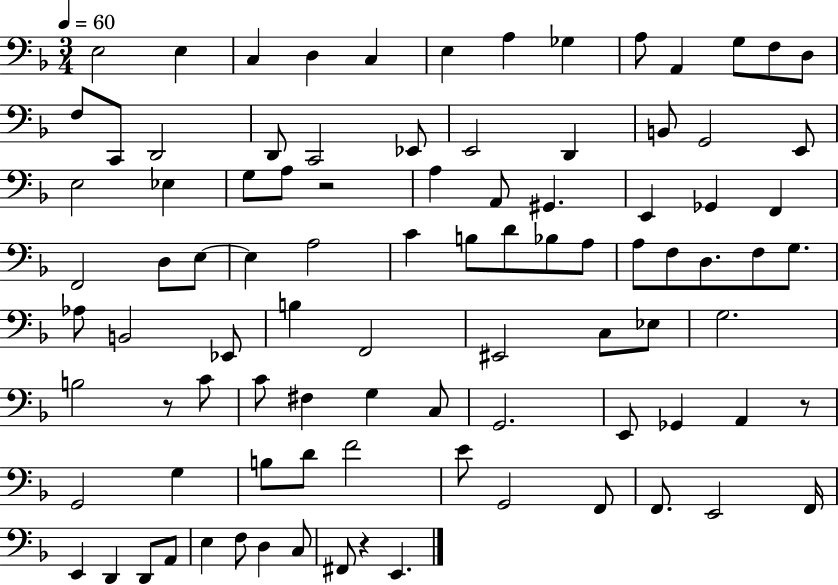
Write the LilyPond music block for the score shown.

{
  \clef bass
  \numericTimeSignature
  \time 3/4
  \key f \major
  \tempo 4 = 60
  e2 e4 | c4 d4 c4 | e4 a4 ges4 | a8 a,4 g8 f8 d8 | \break f8 c,8 d,2 | d,8 c,2 ees,8 | e,2 d,4 | b,8 g,2 e,8 | \break e2 ees4 | g8 a8 r2 | a4 a,8 gis,4. | e,4 ges,4 f,4 | \break f,2 d8 e8~ | e4 a2 | c'4 b8 d'8 bes8 a8 | a8 f8 d8. f8 g8. | \break aes8 b,2 ees,8 | b4 f,2 | eis,2 c8 ees8 | g2. | \break b2 r8 c'8 | c'8 fis4 g4 c8 | g,2. | e,8 ges,4 a,4 r8 | \break g,2 g4 | b8 d'8 f'2 | e'8 g,2 f,8 | f,8. e,2 f,16 | \break e,4 d,4 d,8 a,8 | e4 f8 d4 c8 | fis,8 r4 e,4. | \bar "|."
}